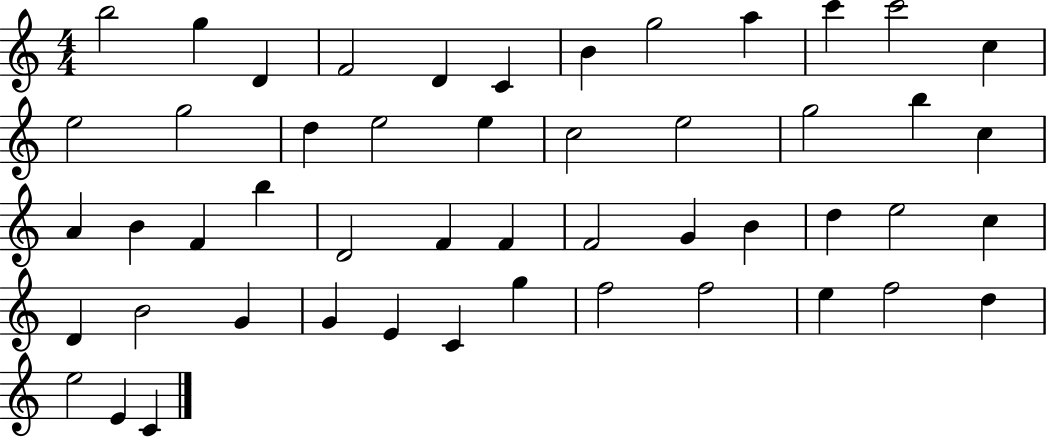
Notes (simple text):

B5/h G5/q D4/q F4/h D4/q C4/q B4/q G5/h A5/q C6/q C6/h C5/q E5/h G5/h D5/q E5/h E5/q C5/h E5/h G5/h B5/q C5/q A4/q B4/q F4/q B5/q D4/h F4/q F4/q F4/h G4/q B4/q D5/q E5/h C5/q D4/q B4/h G4/q G4/q E4/q C4/q G5/q F5/h F5/h E5/q F5/h D5/q E5/h E4/q C4/q